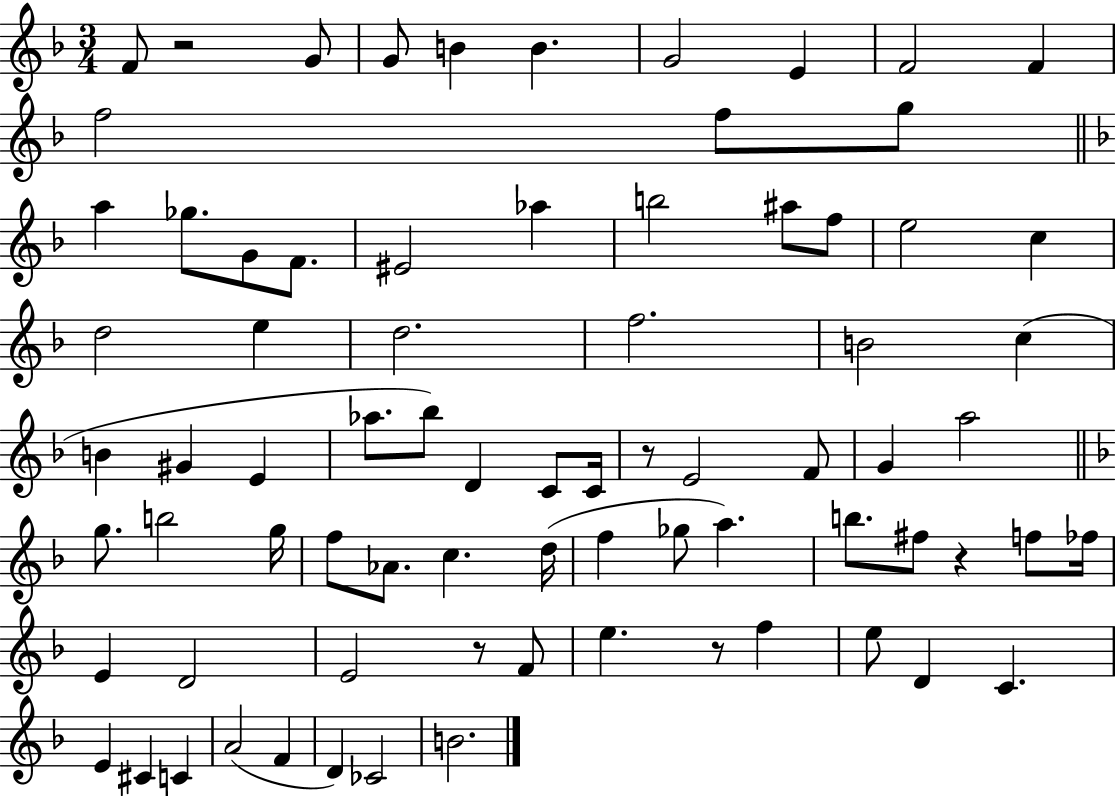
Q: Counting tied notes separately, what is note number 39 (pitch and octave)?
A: F4